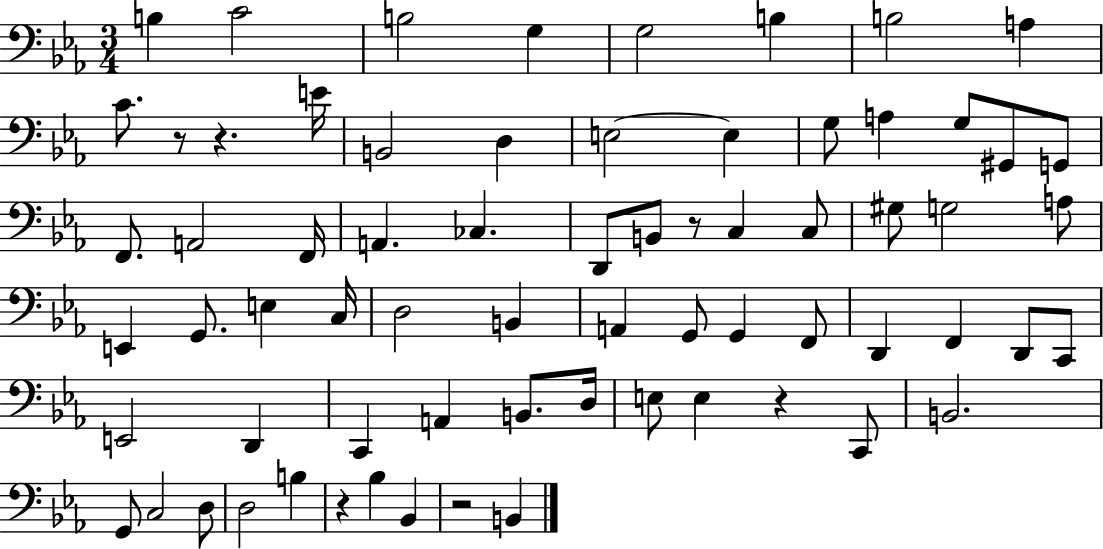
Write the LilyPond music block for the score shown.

{
  \clef bass
  \numericTimeSignature
  \time 3/4
  \key ees \major
  b4 c'2 | b2 g4 | g2 b4 | b2 a4 | \break c'8. r8 r4. e'16 | b,2 d4 | e2~ e4 | g8 a4 g8 gis,8 g,8 | \break f,8. a,2 f,16 | a,4. ces4. | d,8 b,8 r8 c4 c8 | gis8 g2 a8 | \break e,4 g,8. e4 c16 | d2 b,4 | a,4 g,8 g,4 f,8 | d,4 f,4 d,8 c,8 | \break e,2 d,4 | c,4 a,4 b,8. d16 | e8 e4 r4 c,8 | b,2. | \break g,8 c2 d8 | d2 b4 | r4 bes4 bes,4 | r2 b,4 | \break \bar "|."
}